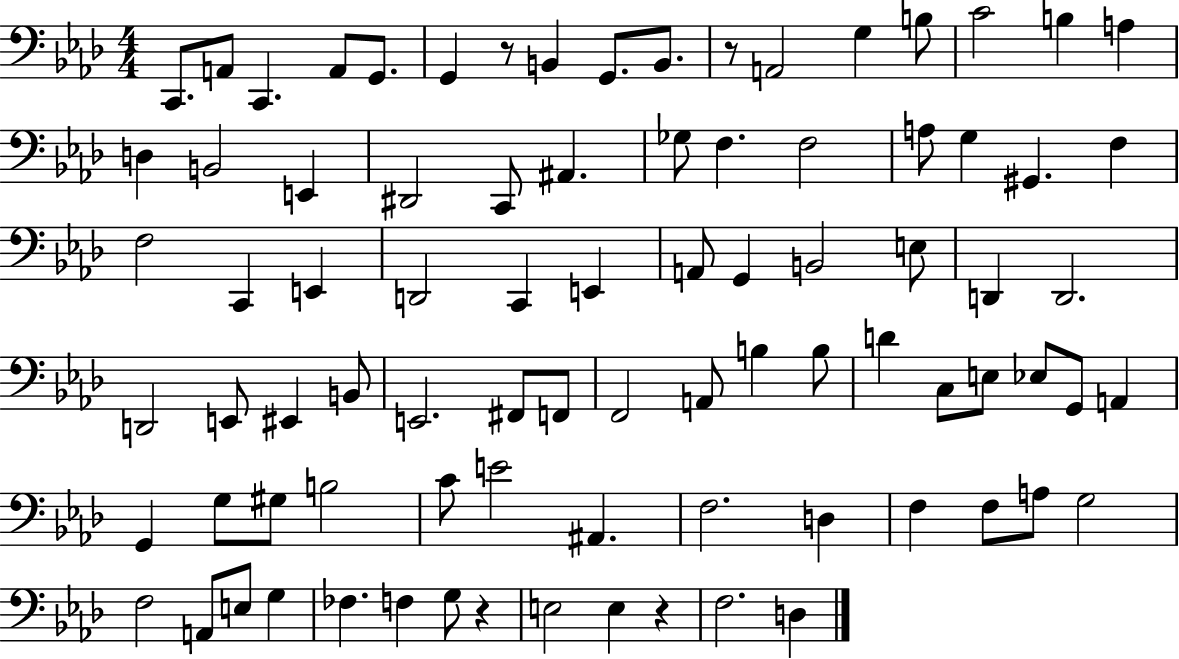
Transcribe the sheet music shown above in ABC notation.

X:1
T:
M:4/4
L:1/8
K:Ab clef=bass
C,,3/2 =A,, C,,3 =A,, G,,3/2 | G,,2 z =B,,2 G,,3/2 =B,,3/2 | z =A,,4 G,2 =B, | C4 =B,2 =A,2 |
=D,2 =B,,4 =E,,2 | ^D,,4 C,, ^A,,3 | _G, F,3 F,4 | =A, G,2 ^G,,3 F,2 |
F,4 C,,2 =E,,2 | =D,,4 C,,2 =E,,2 | =A,, G,,2 =B,,4 =E, | =D,,2 =D,,6 |
=D,,4 =E,, ^E,,2 =B,, | =E,,6 ^F,, =F,, | F,,4 =A,, =B,2 =B, | =D2 C, =E, _E, G,, =A,,2 |
G,,2 G, ^G, =B,4 | C =E4 ^A,,3 | F,6 =D,2 | F,2 F, =A, G,4 |
F,4 =A,, =E, G,2 | _F,3 =F,2 G, z2 | =E,4 =E,2 z2 | F,6 =D,2 |]